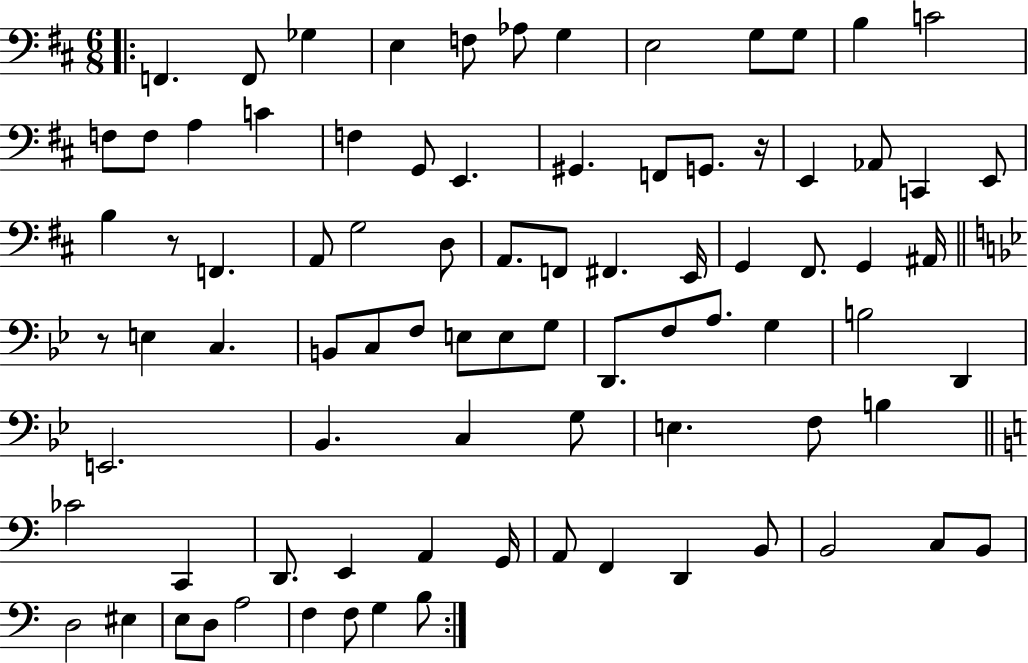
{
  \clef bass
  \numericTimeSignature
  \time 6/8
  \key d \major
  \repeat volta 2 { \bar ".|:" f,4. f,8 ges4 | e4 f8 aes8 g4 | e2 g8 g8 | b4 c'2 | \break f8 f8 a4 c'4 | f4 g,8 e,4. | gis,4. f,8 g,8. r16 | e,4 aes,8 c,4 e,8 | \break b4 r8 f,4. | a,8 g2 d8 | a,8. f,8 fis,4. e,16 | g,4 fis,8. g,4 ais,16 | \break \bar "||" \break \key bes \major r8 e4 c4. | b,8 c8 f8 e8 e8 g8 | d,8. f8 a8. g4 | b2 d,4 | \break e,2. | bes,4. c4 g8 | e4. f8 b4 | \bar "||" \break \key a \minor ces'2 c,4 | d,8. e,4 a,4 g,16 | a,8 f,4 d,4 b,8 | b,2 c8 b,8 | \break d2 eis4 | e8 d8 a2 | f4 f8 g4 b8 | }
}